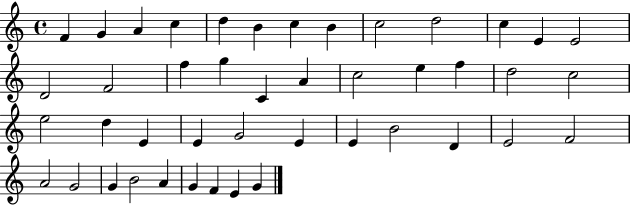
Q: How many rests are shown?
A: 0